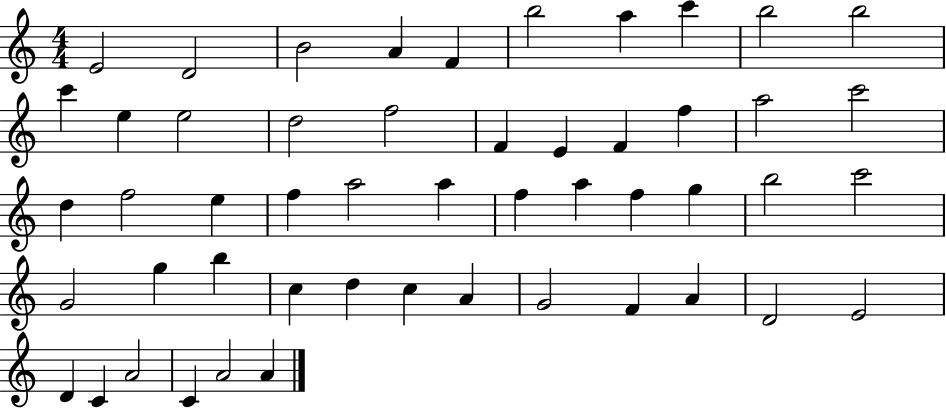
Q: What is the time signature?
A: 4/4